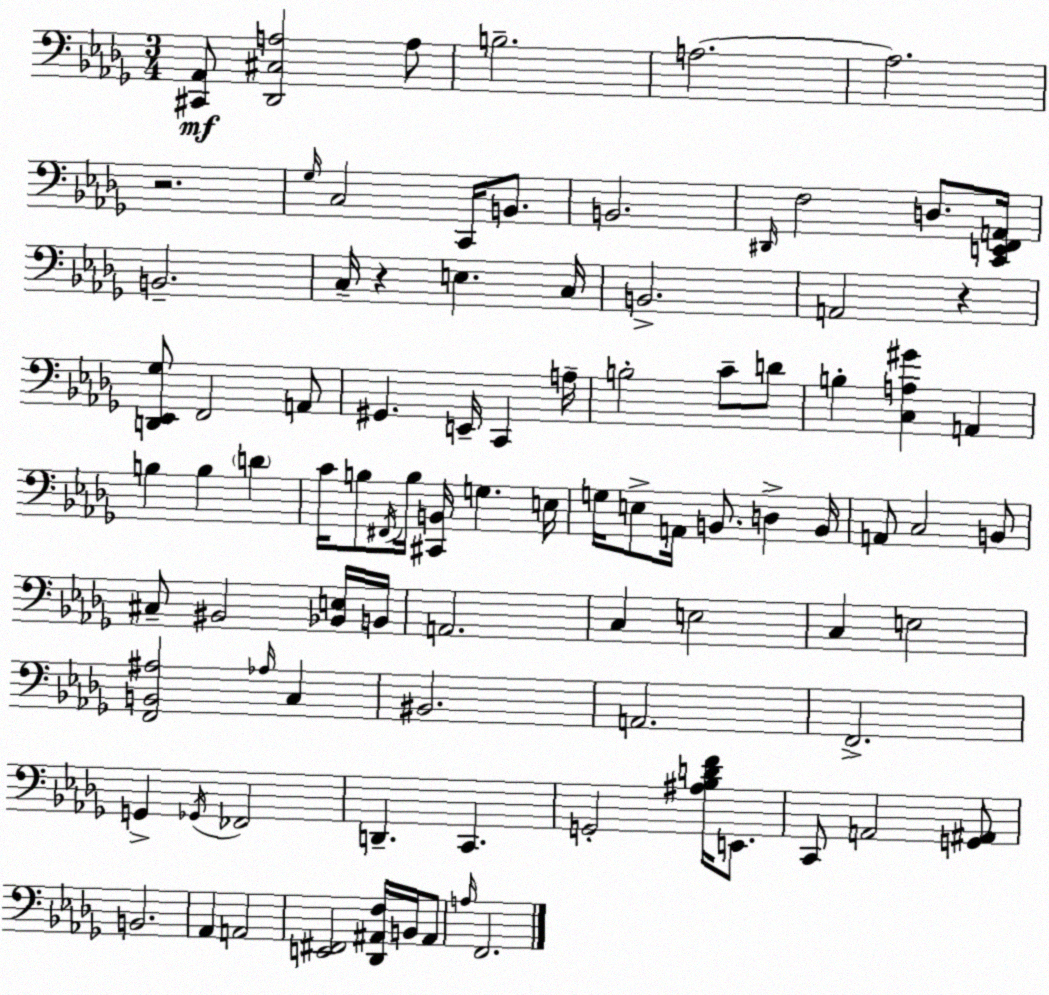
X:1
T:
M:3/4
L:1/8
K:Bbm clef=bass
!mf![^C,,A,,] [D,,^C,=A,]4 =A, | !tenuto!=B,6 | =A,6- | =A,6 |
z6 | {G,/2} C,4 C,,/2 =B,,3/2 | =B,,6 | {^D,,/2} F,4 =D,3/2 [C,,=E,,F,,=A,,]/2 |
!tenuto!=B,,6 | !tenuto!C,/2 z2 =E,3 C,/2 | !accent!=B,,6 | =A,,4 z2 |
[=D,,E,,G,] F,,4 =A,, | ^G,,3 !tenuto!=E,,/2 C,,2 !tenuto!=A,/2 | .=B,4 !tenuto!C =D | .=B,2 [C,=A,^G]2 =A,,2 |
=B,2 =B,2 =D2 | C/2 =B, {/^F,,/2} =B,/2 [^C,,=B,,]/2 =G,3 =E,/2 | =G,/2 !accent!=E, =A,,/2 =B,,3/2 !accent!=D,2 =B,,/2 | =A,, C,4 =B,, |
!tenuto!^C, ^B,,4 [_B,,=E,]/2 =B,,/2 | =A,,6 | C,2 =E,4 | C,2 =E,4 |
[F,,=B,,^A,]4 {_A,/2} C,2 | ^B,,6 | =A,,6 | !accent!F,,6 |
!accent!=G,,2 {/_G,,/2} _F,,4 | !tenuto!=D,,3 C,,3 | .=G,,4 [^A,B,=DF]/2 =E,,3/2 | C,, =A,,4 [=G,,^A,,] |
=B,,6 | A,,2 =A,,4 | [=E,,^F,,]4 [D,,^A,,=F,]/2 =B,,/2 ^A,, | {=A,/2} F,,6 |]